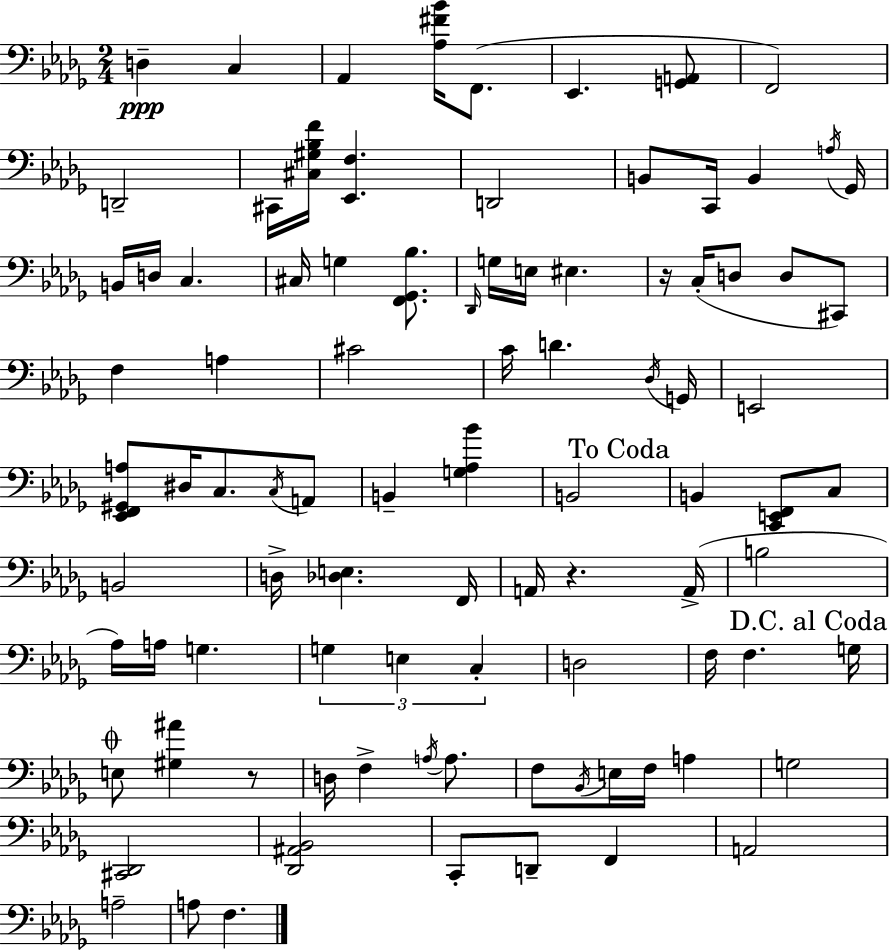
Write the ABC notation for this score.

X:1
T:
M:2/4
L:1/8
K:Bbm clef=bass
!ppp!!tenuto!=D,2 C,2 | A,,2 [A,^FB]/2 (=F,,3/2 | E,,3 [=G,,=A,,] | F,,4) |
!tenuto!=D,,4 | ^C,,/2 [^C,^G,B,F]/2 [E,,F,]3 | =D,,4 | =B,, C,,/2 =B,,2 {/=A,/2} G,,/2 |
=B,,/2 =D,/2 C,3 | ^C,/2 =G,2 [F,,_G,,B,]3/2 | {D,,/2} =G,/2 =E,/2 ^E,3 | z/2 (.C,/2 =D, =D, ^C,,) |
F,2 =A,2 | ^C4 | C/2 =D3 {/_D,/2} =G,,/2 | =E,,4 |
[E,,F,,^G,,=A,] ^D,/2 C,3/2 {/C,/2} =A,, | !tenuto!=B,,2 [=G,A,_B]2 | =B,,4 "^To Coda"| =B,,2 [C,,=E,,F,,] C, |
=B,,4 | !accent!=D,/2 [_D,=E,]3 F,,/2 | =A,,/2 z3 (!accent!=A,,/2 | =B,4 |
A,/2) =A,/2 =G,3 | (3=G,2 =E,2 .C,2 | =D,4 | F,/2 F,3 =G,/2 "^D.C. al Coda"|
!coda!=E, [^G,^A]2 z | =D,/2 !accent!F,2 {/=A,/2} =A,3/2 | F, {/B,,/2} =E,/2 F,/2 =A,2 | =G,4 |
[^C,,D,,]4 | [D,,^A,,B,,]4 | .C,, !tenuto!=D,, F,,2 | =A,,4 |
!tenuto!=A,4 | =A, F,3 |]